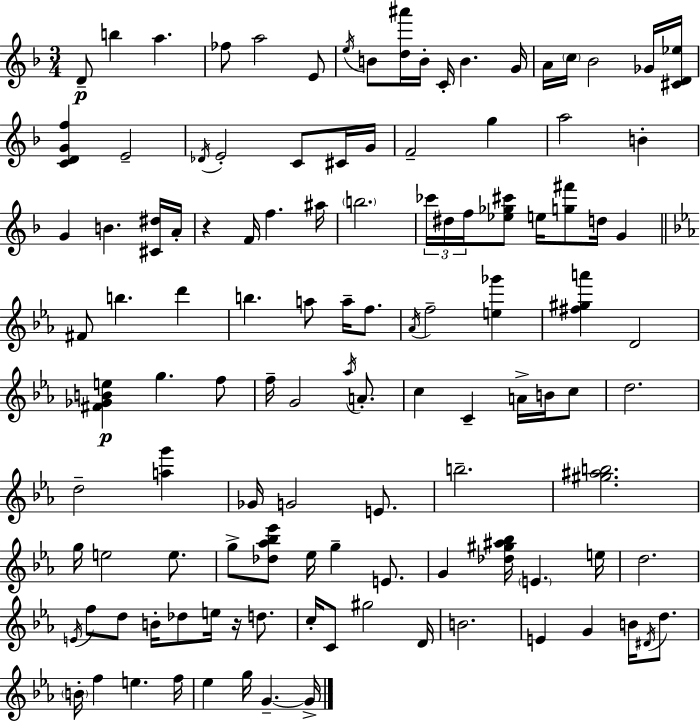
X:1
T:
M:3/4
L:1/8
K:F
!p!!tenuto!D =b2 a3 | _f a4 E | {/e/2} =B [d^a']/2 .=B/2 .C/2 =B3 G/2 | A/2 c/2 B4 _G/2 [^CD_e]/2 |
[CDGf]2 !tenuto!E4 | {/_D/2} .E4 C ^C/2 G/2 | !tenuto!F4 g2 | a4 .=B2 |
G2 =B3 [^C^d]/2 .A/2 | z2 F/2 f3 ^a/2 | =b6 | (3_c'/2 ^d/2 f/2 [_e_g^c'] =e/2 [=g^f'] =d/2 =G2 ||
K:Eb
^F =b3 d'2 | =b3 =a !tenuto!=a/2 f3/2 | {/A/2} !tenuto!f4 [=e_g']2 | [^f^g=a']2 D4 |
!p![^F_G=B=e]2 =g3 =f | !tenuto!f/2 G4 {/a/2} .=A3/2 | c2 !tenuto!C2 !accent!=A/2 =B/2 c | d6 |
!tenuto!d4 [=ag']2 | _G/2 =G4 =E3/2 | !tenuto!=b6 | [^g^a=b]6 |
g/2 =e4 =e3/2 | !accent!g [_dabe'] e/2 !tenuto!g2 =E3/2 | G2 [_d^g^ab]/2 =E3 =e/2 | d6 |
{/=E/2} f d .=B/2 _d =e/2 z/2 =d3/2 | .c/2 C ^g4 D/2 | =B6 | =E2 G2 =B/2 {/^D/2} =d3/2 |
.=B/2 f2 =e3 f/2 | e2 g/2 !tenuto!G3- !accent!G/2 |]